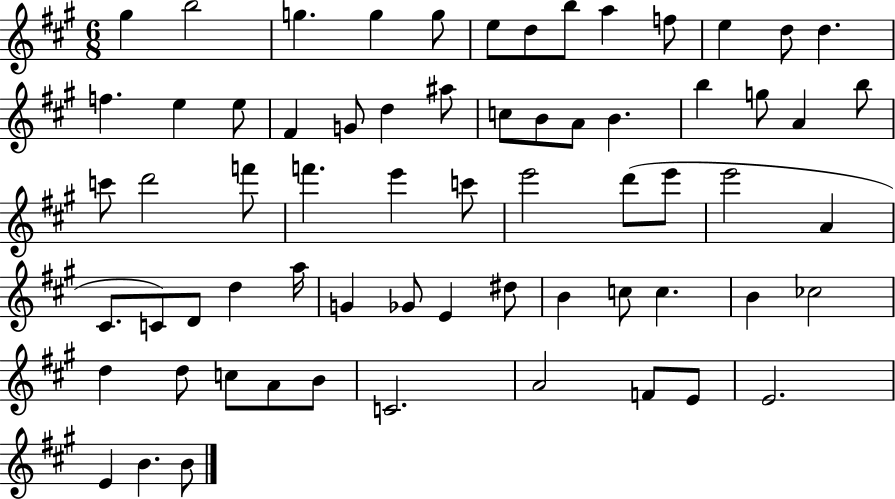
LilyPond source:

{
  \clef treble
  \numericTimeSignature
  \time 6/8
  \key a \major
  gis''4 b''2 | g''4. g''4 g''8 | e''8 d''8 b''8 a''4 f''8 | e''4 d''8 d''4. | \break f''4. e''4 e''8 | fis'4 g'8 d''4 ais''8 | c''8 b'8 a'8 b'4. | b''4 g''8 a'4 b''8 | \break c'''8 d'''2 f'''8 | f'''4. e'''4 c'''8 | e'''2 d'''8( e'''8 | e'''2 a'4 | \break cis'8. c'8) d'8 d''4 a''16 | g'4 ges'8 e'4 dis''8 | b'4 c''8 c''4. | b'4 ces''2 | \break d''4 d''8 c''8 a'8 b'8 | c'2. | a'2 f'8 e'8 | e'2. | \break e'4 b'4. b'8 | \bar "|."
}